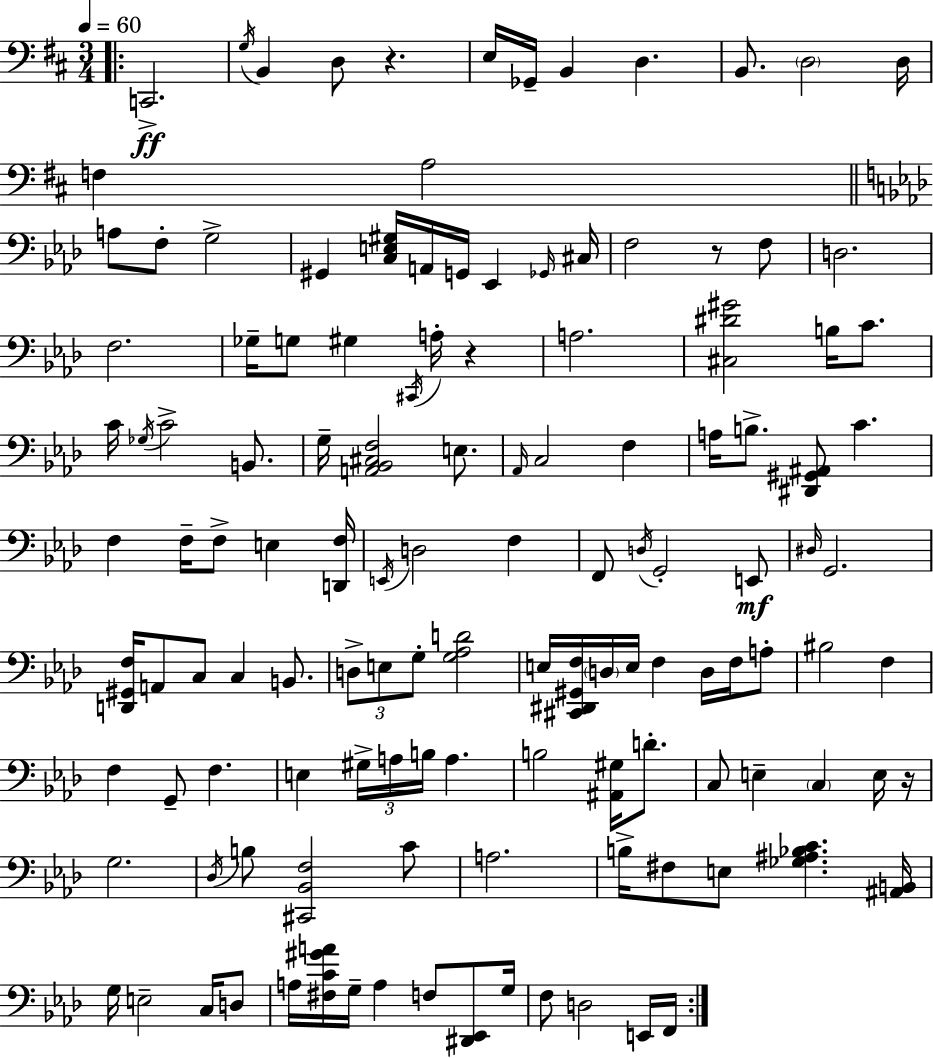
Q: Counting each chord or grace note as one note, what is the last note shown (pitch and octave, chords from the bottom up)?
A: F2